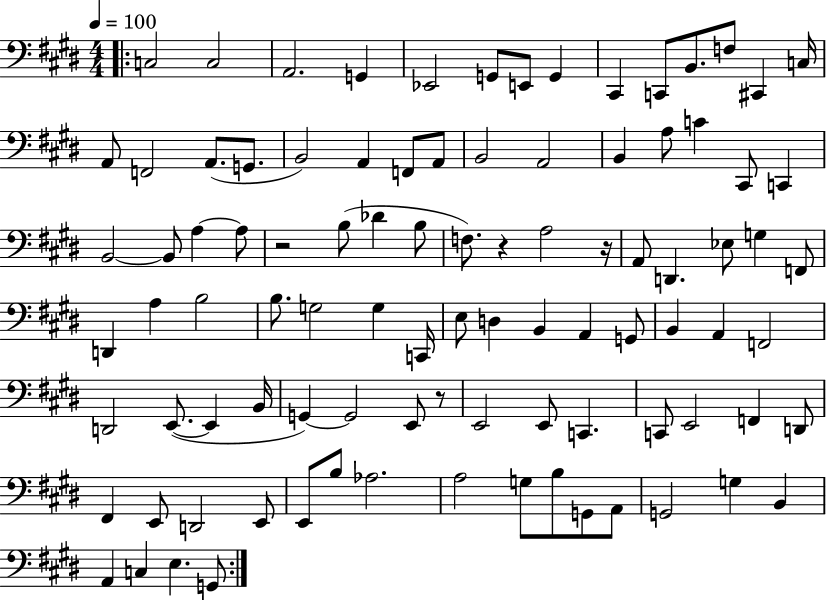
X:1
T:
M:4/4
L:1/8
Q:1/4=100
K:E clef=bass
|: =C,4 =C,4 | A,,6 =G,,2 | _E,,4 =G,, =E,, =G,,2 | C,,2 =C,, B,,3/2 =F, ^C,,2 =C,/2 |
A,, =F,,4 (A,,3/2 =G,,3/2 | B,,4) A,,2 =F,, A,, | B,,4 A,,4 | B,,2 A, =C2 ^C,, =C,,2 |
B,,4- B,, A,2- A, | z4 (B, _D2 B, | =F,3/2) z2 A,4 z/2 | A,, =D,,3 _E, =G,2 =F,, |
=D,,2 A,2 B,4 | B,3/2 =G,4 =G,2 =C,,/2 | E, =D,2 B,,2 A,,2 =G,, | B,,2 A,,2 =F,,4 |
=D,,4 (E,,3/2- E,,2 B,,/2 | =G,,2-) =G,,4 E,, z | E,,4 E,, =C,,3 | =C,, E,,4 =F,,2 =D,, |
F,,2 E,, =D,,4 E,, | E,, B, _A,6 | A,4 =G, B, =G,, A,, | =G,,4 =G,2 B,,2 |
A,,2 =C,2 E,3 =G,, :|